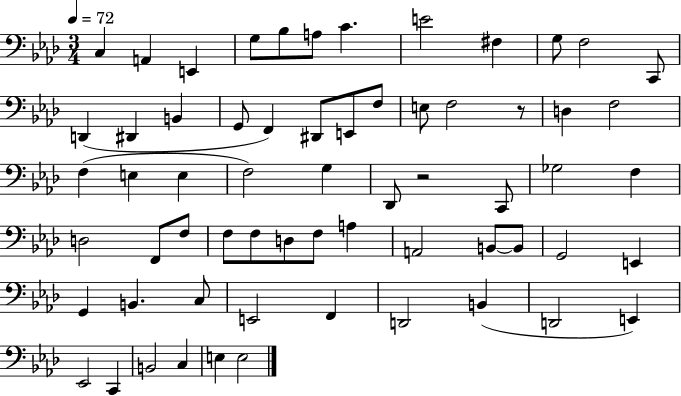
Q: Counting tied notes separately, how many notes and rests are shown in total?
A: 63